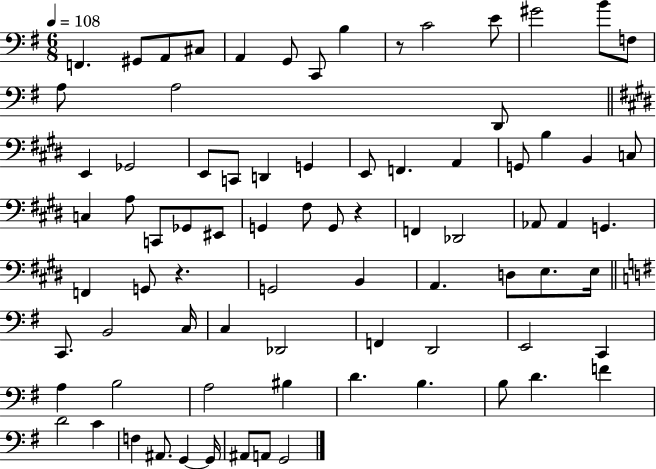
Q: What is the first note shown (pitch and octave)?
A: F2